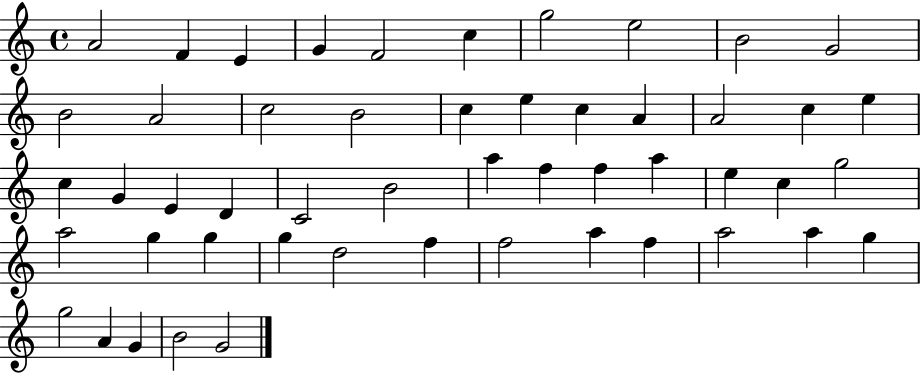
{
  \clef treble
  \time 4/4
  \defaultTimeSignature
  \key c \major
  a'2 f'4 e'4 | g'4 f'2 c''4 | g''2 e''2 | b'2 g'2 | \break b'2 a'2 | c''2 b'2 | c''4 e''4 c''4 a'4 | a'2 c''4 e''4 | \break c''4 g'4 e'4 d'4 | c'2 b'2 | a''4 f''4 f''4 a''4 | e''4 c''4 g''2 | \break a''2 g''4 g''4 | g''4 d''2 f''4 | f''2 a''4 f''4 | a''2 a''4 g''4 | \break g''2 a'4 g'4 | b'2 g'2 | \bar "|."
}